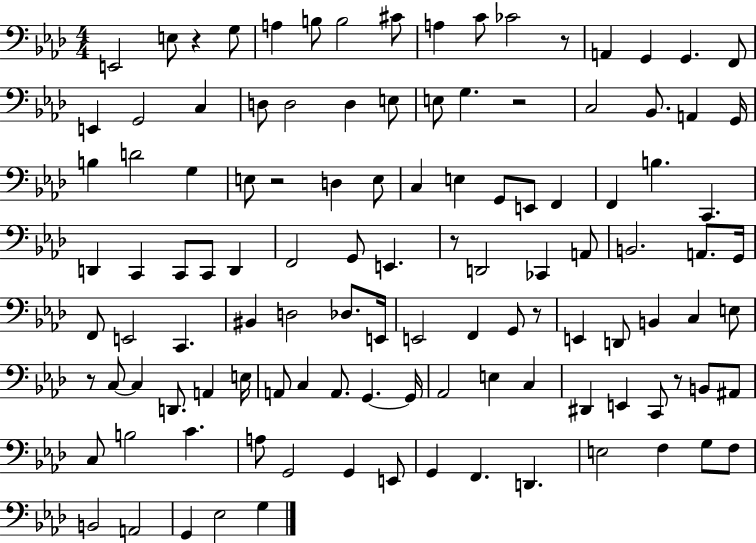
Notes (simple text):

E2/h E3/e R/q G3/e A3/q B3/e B3/h C#4/e A3/q C4/e Cb4/h R/e A2/q G2/q G2/q. F2/e E2/q G2/h C3/q D3/e D3/h D3/q E3/e E3/e G3/q. R/h C3/h Bb2/e. A2/q G2/s B3/q D4/h G3/q E3/e R/h D3/q E3/e C3/q E3/q G2/e E2/e F2/q F2/q B3/q. C2/q. D2/q C2/q C2/e C2/e D2/q F2/h G2/e E2/q. R/e D2/h Cb2/q A2/e B2/h. A2/e. G2/s F2/e E2/h C2/q. B#2/q D3/h Db3/e. E2/s E2/h F2/q G2/e R/e E2/q D2/e B2/q C3/q E3/e R/e C3/e C3/q D2/e. A2/q E3/s A2/e C3/q A2/e. G2/q. G2/s Ab2/h E3/q C3/q D#2/q E2/q C2/e R/e B2/e A#2/e C3/e B3/h C4/q. A3/e G2/h G2/q E2/e G2/q F2/q. D2/q. E3/h F3/q G3/e F3/e B2/h A2/h G2/q Eb3/h G3/q